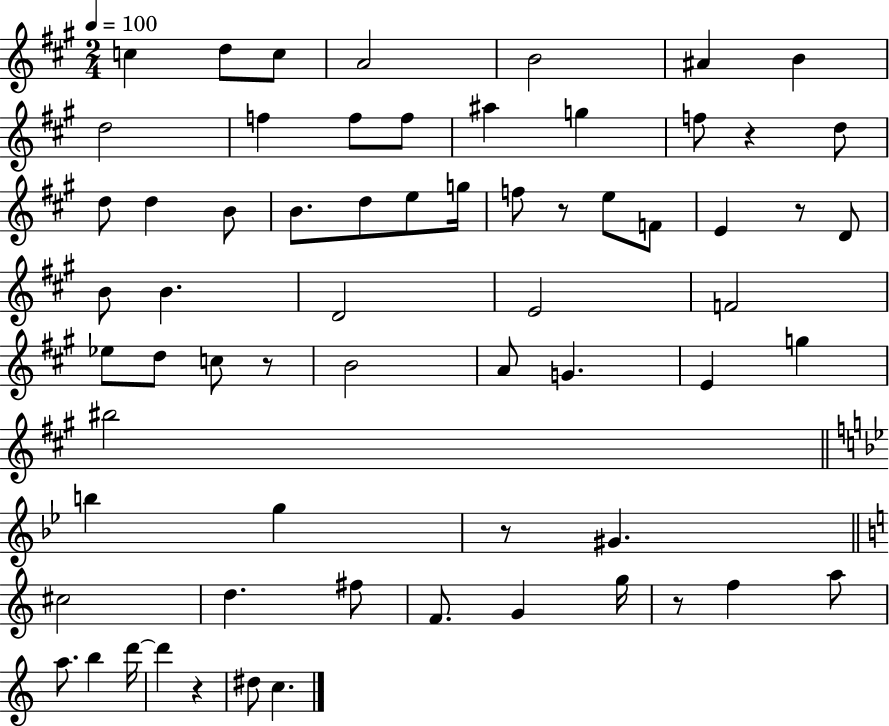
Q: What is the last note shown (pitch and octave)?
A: C5